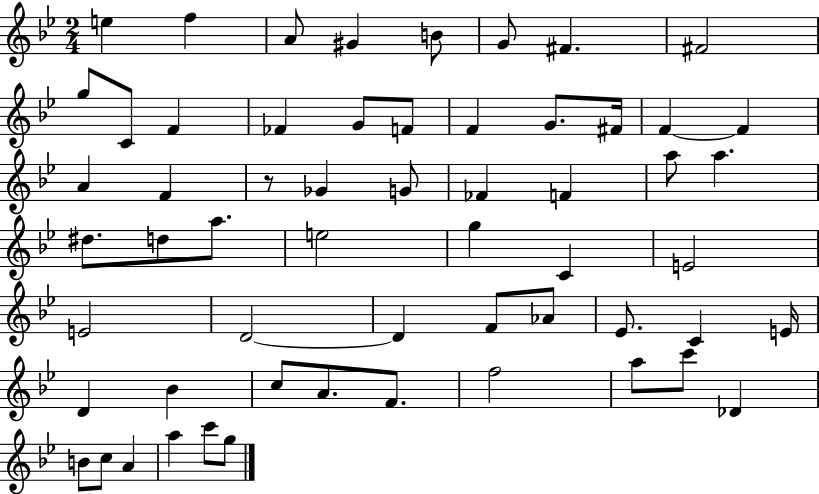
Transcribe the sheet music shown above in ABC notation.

X:1
T:
M:2/4
L:1/8
K:Bb
=e2 f2 | A ^G2 =B | G ^F3 | ^F4 |
g C F2 | _F2 G =F | F2 G3/2 ^F/2 | F2- F2 |
A2 F2 | z _G2 =G | _F2 =F2 | a a3 |
^d3/2 =d a3/2 | =e4 | g2 C2 | =E4 |
=E4 | D4- | D2 F _A | E3/2 C2 =E/2 |
D2 B2 | c A3/2 F3/2 | f4 | a c' _D2 |
=B c A2 | a2 c' g |]